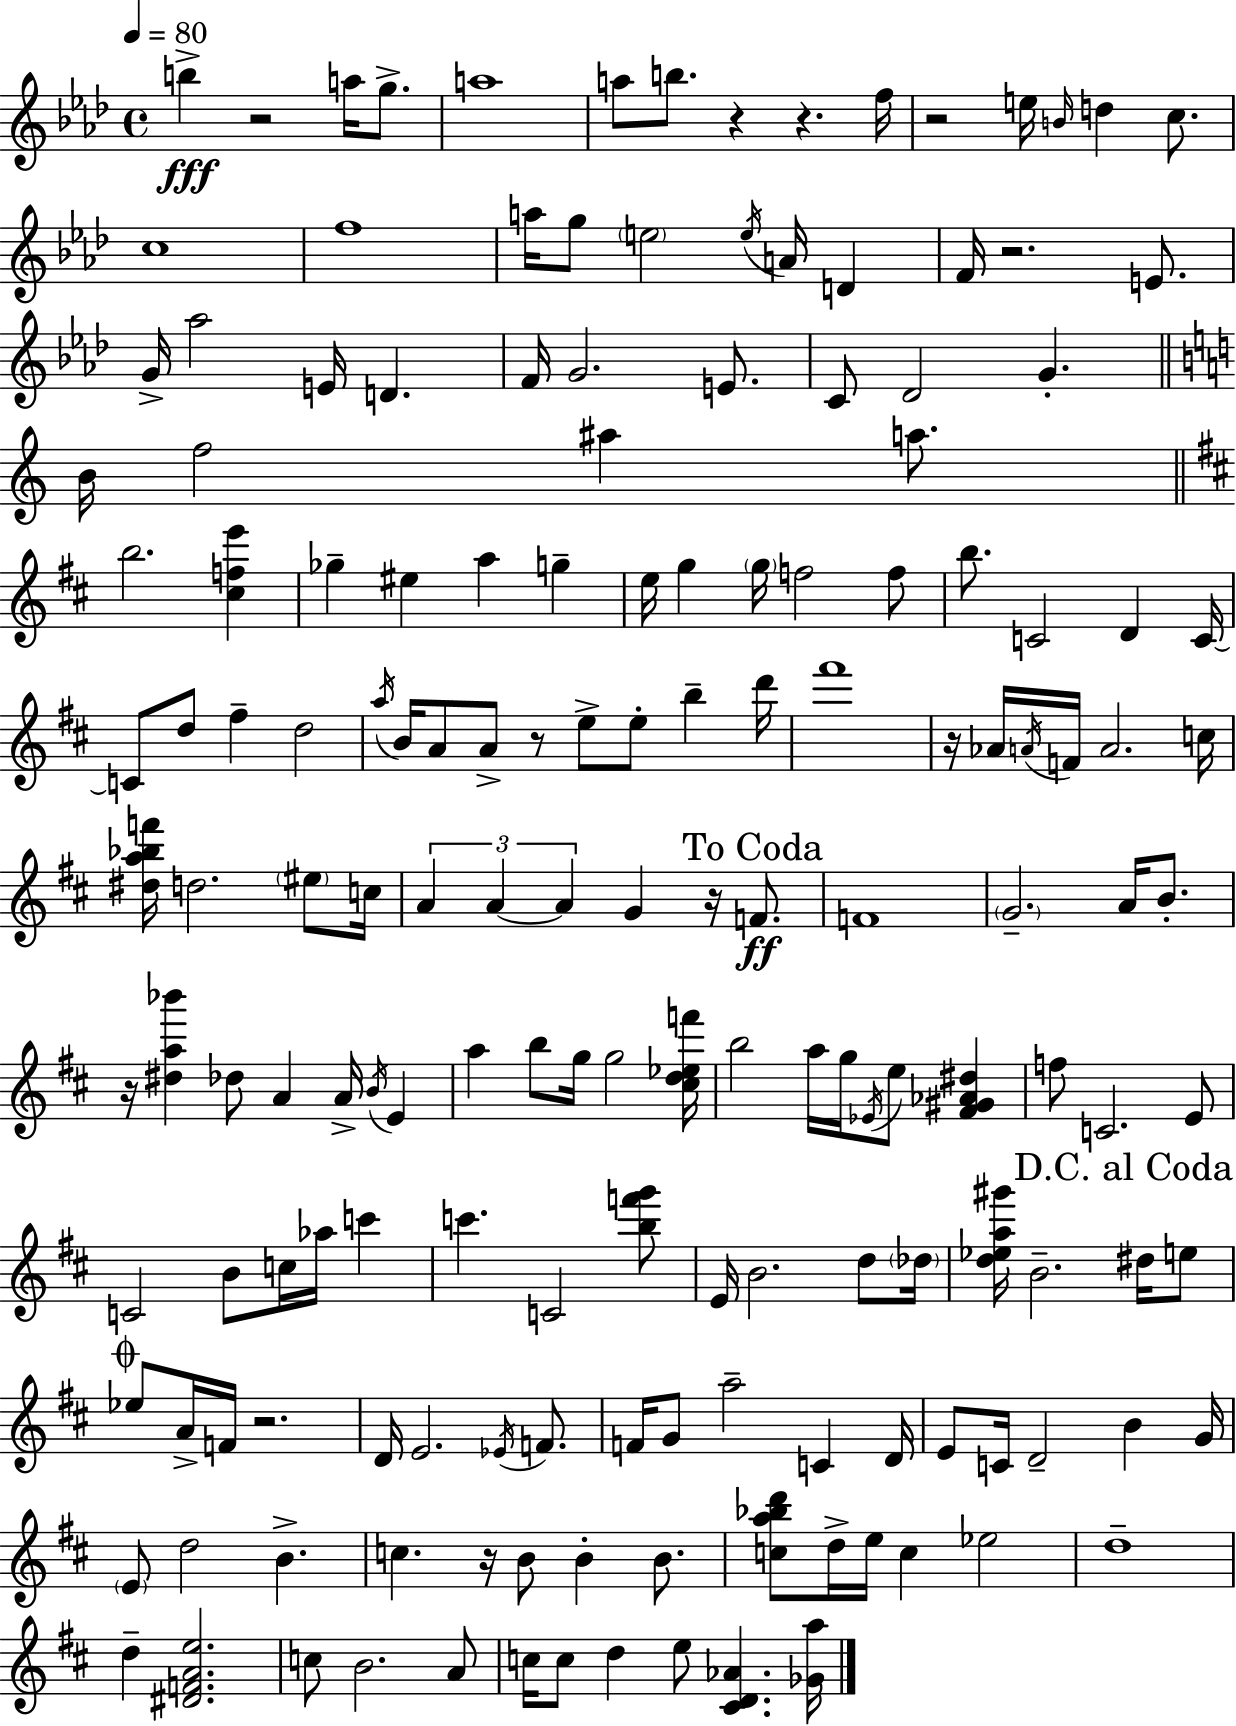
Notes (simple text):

B5/q R/h A5/s G5/e. A5/w A5/e B5/e. R/q R/q. F5/s R/h E5/s {B4/s} D5/q C5/e. C5/w F5/w A5/s G5/e E5/h {E5/s} A4/s D4/q F4/s R/h. E4/e. G4/s Ab5/h E4/s D4/q. F4/s G4/h. E4/e. C4/e Db4/h G4/q. B4/s F5/h A#5/q A5/e. B5/h. [C#5,F5,E6]/q Gb5/q E#5/q A5/q G5/q E5/s G5/q G5/s F5/h F5/e B5/e. C4/h D4/q C4/s C4/e D5/e F#5/q D5/h {A5/s} B4/s A4/e A4/e R/e E5/e E5/e B5/q D6/s F#6/w R/s Ab4/s {A4/s} F4/s A4/h. C5/s [D#5,A5,Bb5,F6]/s D5/h. E#5/e C5/s 3(A4/q A4/q A4/q) G4/q R/s F4/e. F4/w G4/h. A4/s B4/e. R/s [D#5,A5,Bb6]/q Db5/e A4/q A4/s {B4/s} E4/q A5/q B5/e G5/s G5/h [C#5,D5,Eb5,F6]/s B5/h A5/s G5/s {Eb4/s} E5/e [F#4,G#4,Ab4,D#5]/q F5/e C4/h. E4/e C4/h B4/e C5/s Ab5/s C6/q C6/q. C4/h [B5,F6,G6]/e E4/s B4/h. D5/e Db5/s [D5,Eb5,A5,G#6]/s B4/h. D#5/s E5/e Eb5/e A4/s F4/s R/h. D4/s E4/h. {Eb4/s} F4/e. F4/s G4/e A5/h C4/q D4/s E4/e C4/s D4/h B4/q G4/s E4/e D5/h B4/q. C5/q. R/s B4/e B4/q B4/e. [C5,A5,Bb5,D6]/e D5/s E5/s C5/q Eb5/h D5/w D5/q [D#4,F4,A4,E5]/h. C5/e B4/h. A4/e C5/s C5/e D5/q E5/e [C#4,D4,Ab4]/q. [Gb4,A5]/s